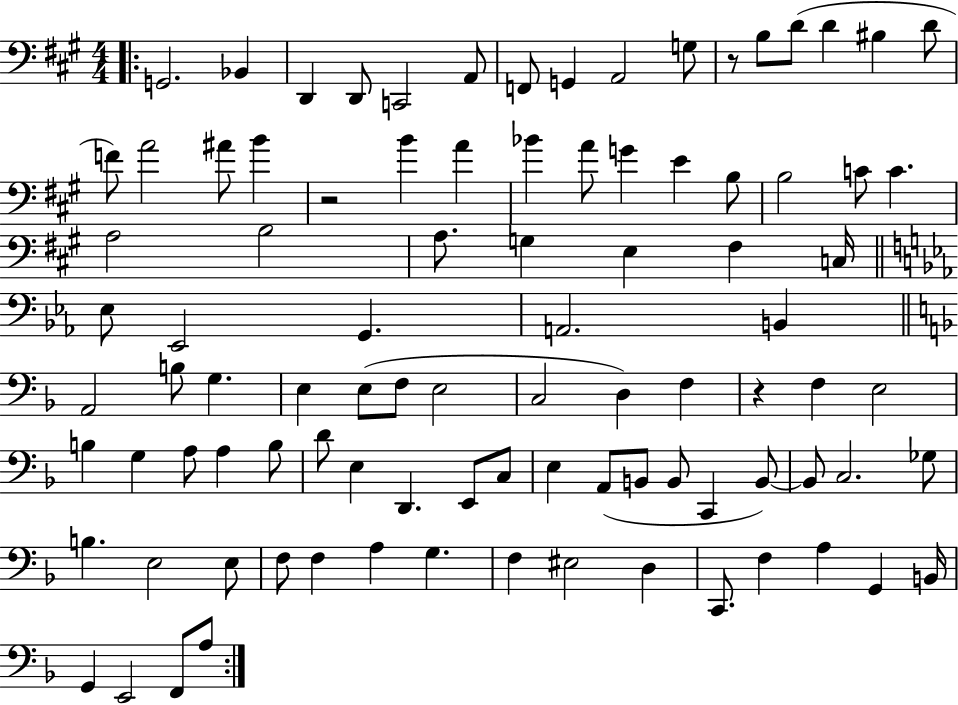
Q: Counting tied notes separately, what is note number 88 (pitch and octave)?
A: G2